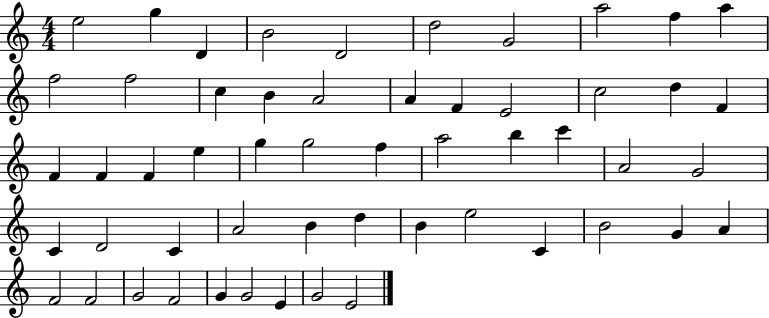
E5/h G5/q D4/q B4/h D4/h D5/h G4/h A5/h F5/q A5/q F5/h F5/h C5/q B4/q A4/h A4/q F4/q E4/h C5/h D5/q F4/q F4/q F4/q F4/q E5/q G5/q G5/h F5/q A5/h B5/q C6/q A4/h G4/h C4/q D4/h C4/q A4/h B4/q D5/q B4/q E5/h C4/q B4/h G4/q A4/q F4/h F4/h G4/h F4/h G4/q G4/h E4/q G4/h E4/h